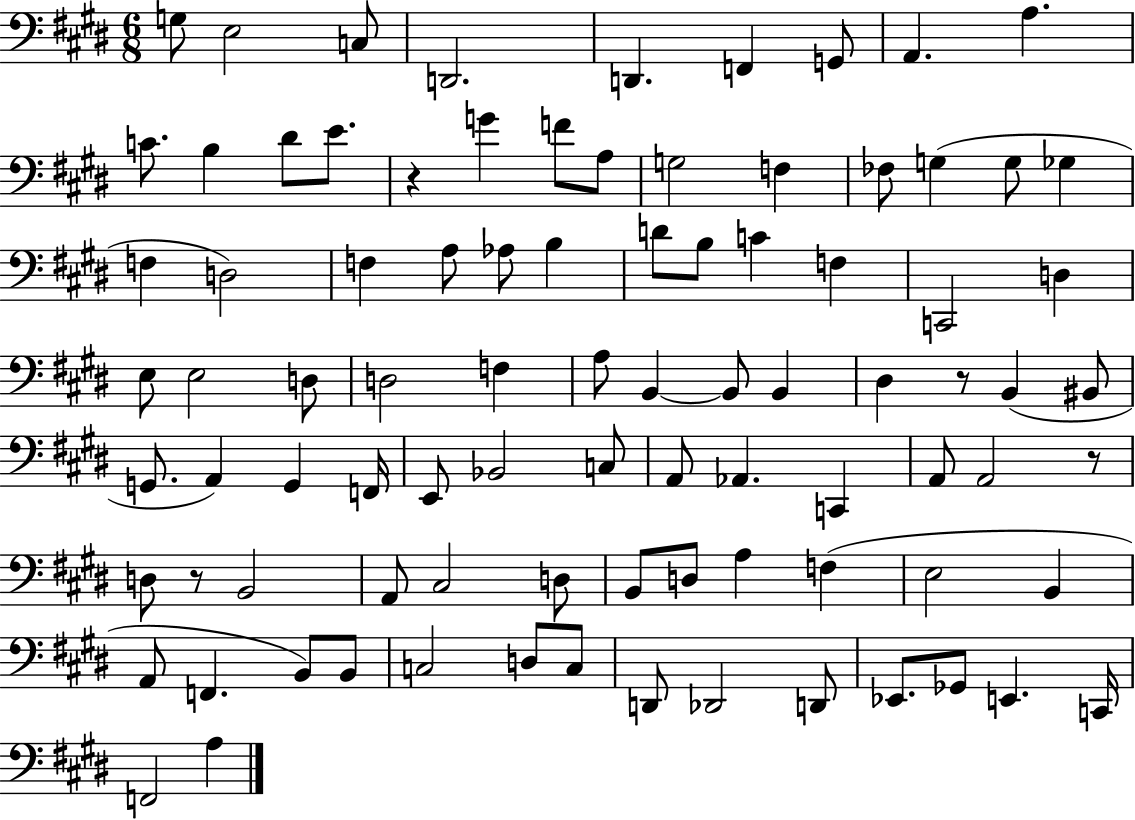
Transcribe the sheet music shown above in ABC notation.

X:1
T:
M:6/8
L:1/8
K:E clef=bass
=G, E,4 =C, | =D,,6 | =D,,3 =F,,2 =G,, | A,,3 A,3 |
=C3/2 B,2 D E3/2 | z2 =G2 =F A, | =G,4 =F,2 | _F, (=G,2 =G, _G,2 |
=F,2 =D,4) | =F,2 A, _A, B,2 | =D B, =C2 =F,2 | =C,,4 =D,2 |
E, E,4 =D, | =D,4 =F,2 | A, B,,2- B,, B,,2 | D,2 z (B,,2 ^B,, |
=G,,3/2 A,,2) =G,,2 =F,,/2 | E,, _B,,4 =C, | A,, _A,,3 =C,,2 | A,, A,,4 z |
=D, z B,,4 | A,, C,4 =D, | B,, =D, A,2 (=F,2 | E,4 B,,2 |
A,, =F,,3 B,,) B,, | =C,4 =D, =C, | =D,, _D,,4 =D,, | _E,,3/2 _G,, =E,,3 =C,,/2 |
=F,,4 A,2 |]